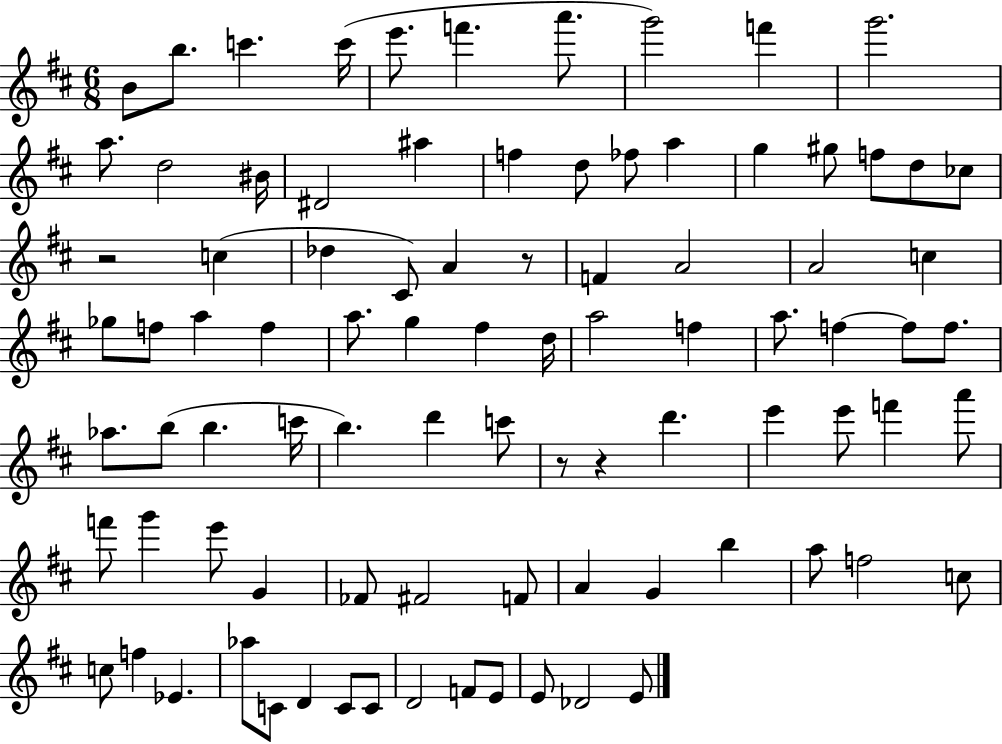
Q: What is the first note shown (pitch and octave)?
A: B4